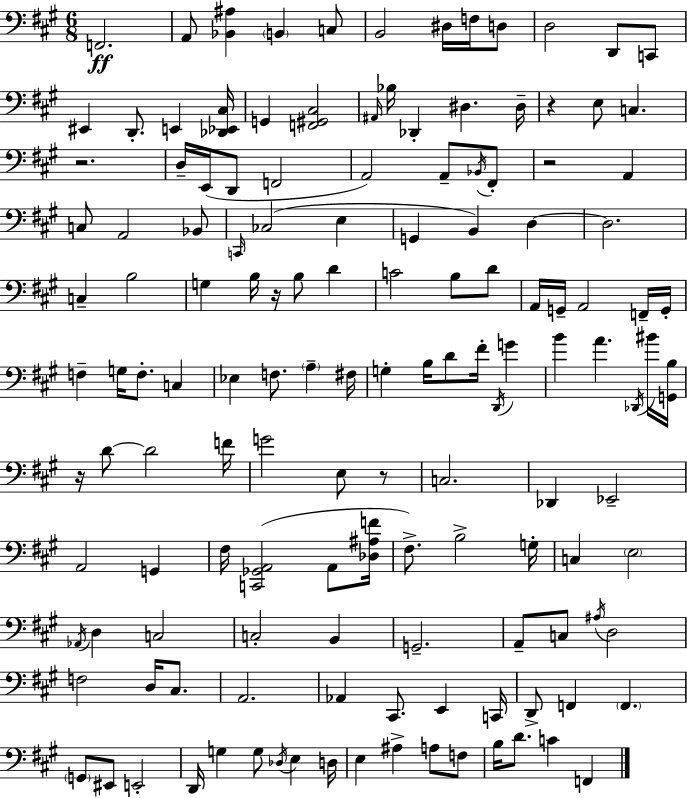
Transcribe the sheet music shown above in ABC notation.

X:1
T:
M:6/8
L:1/8
K:A clef=bass
!ff!=F,,6 | A,, [_B,,^A,]2 =B,,2 =C, | B,,4 ^D,/2 =F,/2 =D, | D,4 D,, =C,, |
^E,,2 .D,,3/2 =E,,2 [_D,,_E,,C,]/2 | =G,,2 [=F,,^G,,C,]4 | {^A,,/2} _B,/2 ._D,,2 ^D,3 !tenuto!^D,/2 | z2 E, =C,3 |
z6 | !tenuto!D,/2 (E,,/2 D,, =F,,4 | A,,4) !tenuto!A,, {/_B,,/2} .F,, | z4 A,,2 |
=C, A,,4 _B,, | {=C,,/2} (_C,4 E,2 | =G,,2 B,,2) D,2- | D,6 |
!tenuto!=C,2 B,4 | =G,2 B,/2 z/2 B, D2 | =C4 B, D | A,,/2 !tenuto!=G,,/2 A,,4 !tenuto!=F,,/2 .=G,,/2 |
!tenuto!=F,2 =G,/2 .=F,3/2 =C,2 | _E,2 =F,3/2 !tenuto!A,2 ^F,/2 | .=G,2 B,/2 D .F/2 {/D,,/2} =G2 | B2 A3 {/_D,,/2} ^B/2 [=G,,=B,]/2 |
z/2 D- D4 =F/2 | =G4 E, z | =C,6 | _D,,2 !tenuto!_E,,4 |
A,,4 =G,,2 | F,/2 ([=C,,_G,,A,,]4 A,, [_D,^A,=F]/2 | !accent!F,3/2) !accent!B,4 .=G,/2 | =C,2 E,4 |
{/_A,,/2} D,2 =C,4 | .=C,4 B,,2 | !tenuto!=G,,6 | !tenuto!A,, =C, {/^A,/2} D,4 |
=F,4 D,/2 C,3/2 | A,,6 | _A,,2 C,,3/2 E,,2 =C,,/2 | !accent!D,, =F,,2 =F,,3 |
=G,, ^E,, .=E,,4 | D,,/2 =G,2 =G, {/_D,/2} E,2 =D,/2 | E,2 !accent!^A,2 =A, =F, | B,/2 D3/2 =C2 =F,,2 |]